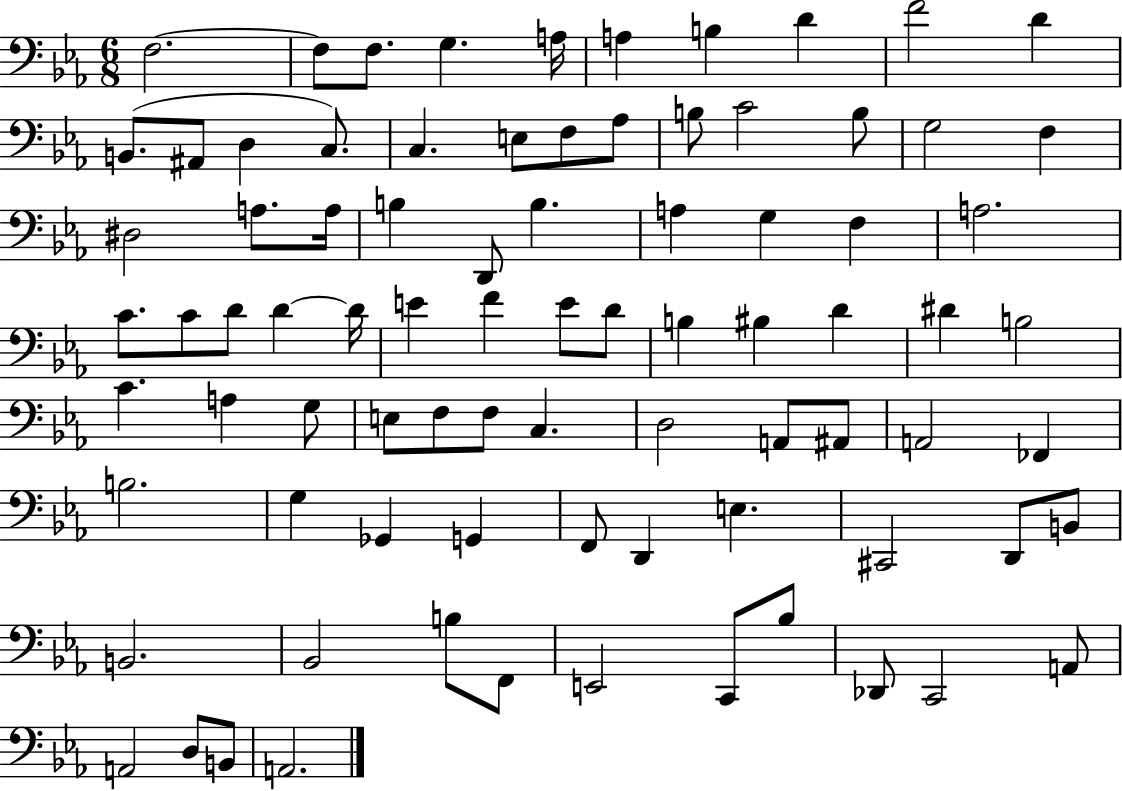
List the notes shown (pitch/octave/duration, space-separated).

F3/h. F3/e F3/e. G3/q. A3/s A3/q B3/q D4/q F4/h D4/q B2/e. A#2/e D3/q C3/e. C3/q. E3/e F3/e Ab3/e B3/e C4/h B3/e G3/h F3/q D#3/h A3/e. A3/s B3/q D2/e B3/q. A3/q G3/q F3/q A3/h. C4/e. C4/e D4/e D4/q D4/s E4/q F4/q E4/e D4/e B3/q B#3/q D4/q D#4/q B3/h C4/q. A3/q G3/e E3/e F3/e F3/e C3/q. D3/h A2/e A#2/e A2/h Fb2/q B3/h. G3/q Gb2/q G2/q F2/e D2/q E3/q. C#2/h D2/e B2/e B2/h. Bb2/h B3/e F2/e E2/h C2/e Bb3/e Db2/e C2/h A2/e A2/h D3/e B2/e A2/h.